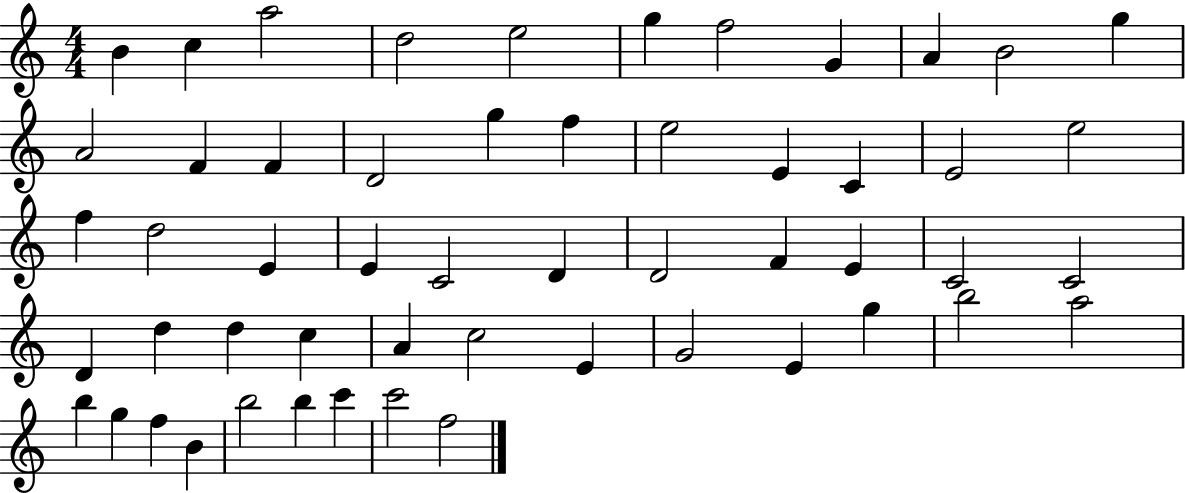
X:1
T:
M:4/4
L:1/8
K:C
B2 c2 a4 | d4 e4 | g2 f4 G2 | A2 B4 g2 |
A4 F2 F2 | D4 g2 f2 | e4 E2 C2 | E4 e4 |
f2 d4 E2 | E2 C4 D2 | D4 F2 E2 | C4 C4 |
D2 d2 d2 c2 | A2 c4 E2 | G4 E2 g2 | b4 a4 |
b2 g2 f2 B2 | b4 b2 c'2 | c'4 f4 |]